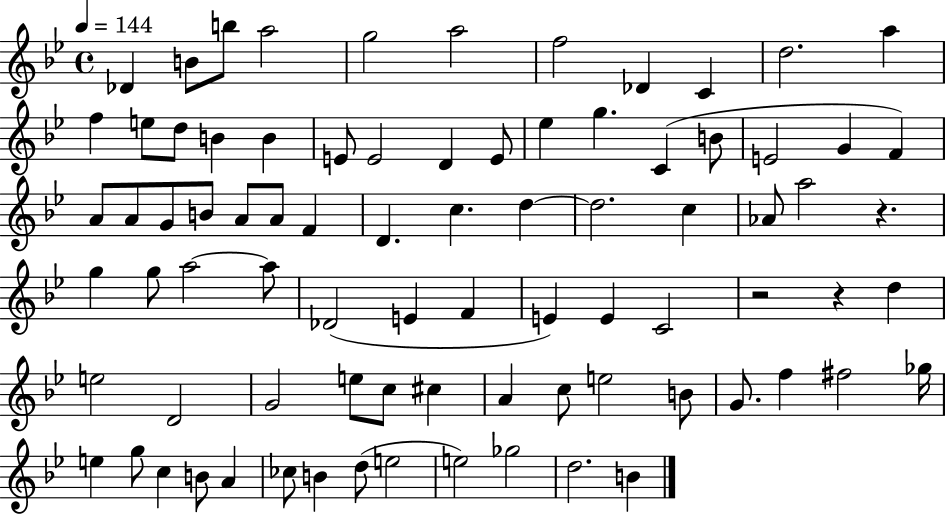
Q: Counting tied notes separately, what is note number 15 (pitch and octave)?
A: B4